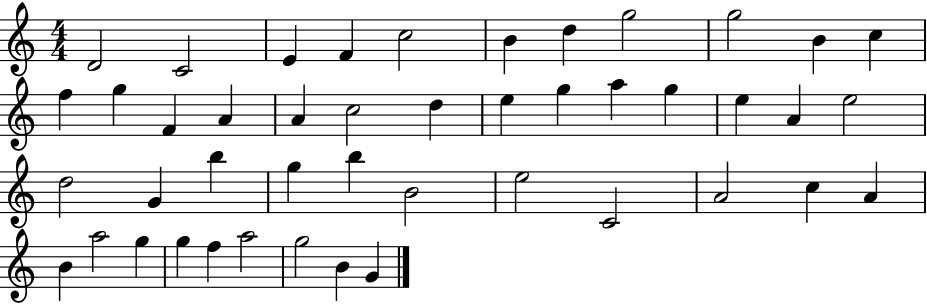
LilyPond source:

{
  \clef treble
  \numericTimeSignature
  \time 4/4
  \key c \major
  d'2 c'2 | e'4 f'4 c''2 | b'4 d''4 g''2 | g''2 b'4 c''4 | \break f''4 g''4 f'4 a'4 | a'4 c''2 d''4 | e''4 g''4 a''4 g''4 | e''4 a'4 e''2 | \break d''2 g'4 b''4 | g''4 b''4 b'2 | e''2 c'2 | a'2 c''4 a'4 | \break b'4 a''2 g''4 | g''4 f''4 a''2 | g''2 b'4 g'4 | \bar "|."
}